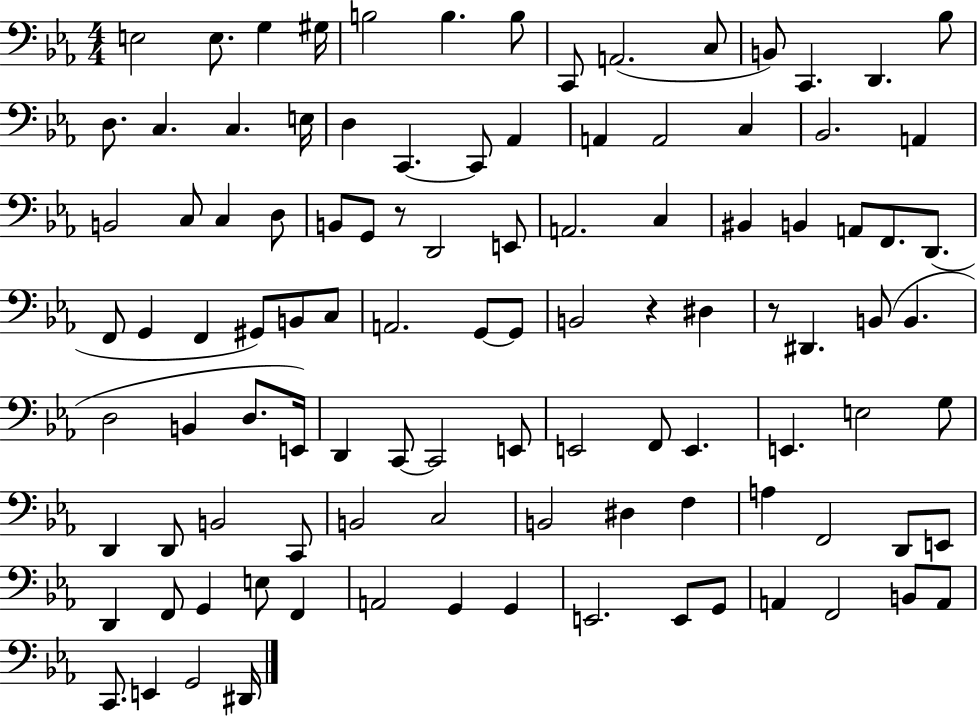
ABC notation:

X:1
T:
M:4/4
L:1/8
K:Eb clef=bass
=E,4 =E,3/2 G,2 ^G,/2 | =B,4 =B,3 =B, | C,, (=A,,6 C, | =B,,) C,,3 D,,3 _B, |
D,3/2 C,3 C,3 =E,/2 | D,2 C,,3- C,, A,,2 | =A,,2 =A,,4 C,2 | B,,6 =A,,2 |
=B,,4 C, C,2 D, | =B,, G,, z D,,4 =E,, | =A,,6 C,2 | ^B,,2 =B,,2 =A,, F,,3/2 (D,,3/2 |
F,, G,,2 F,,2 ^G,,) =B,, C, | =A,,6 G,,- G,, | =B,,4 z2 ^D,2 | z ^D,,3 (=B,, =B,,3 |
D,4 =B,,2 D,3/2 =E,,/2) | D,,2 C,,- C,,4 =E,, | =E,,4 F,, =E,,3 | =E,,3 =E,4 G, |
D,,2 D,, =B,,4 C,, | =B,,4 C,4 | =B,,4 ^D,2 F,2 | =A,2 F,,4 D,, =E,, |
D,,2 F,, G,,2 =E, F,,2 | =A,,4 G,,2 G,,2 | =E,,6 =E,, G,, | =A,,2 F,,4 =B,, =A,, |
C,,3/2 =E,,2 G,,4 ^D,,/2 |]